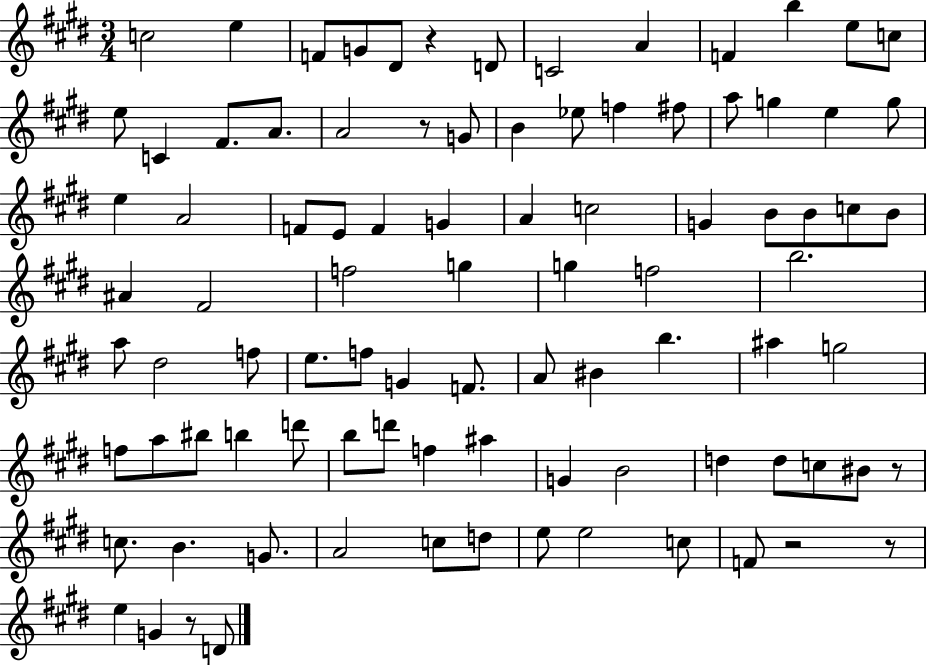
C5/h E5/q F4/e G4/e D#4/e R/q D4/e C4/h A4/q F4/q B5/q E5/e C5/e E5/e C4/q F#4/e. A4/e. A4/h R/e G4/e B4/q Eb5/e F5/q F#5/e A5/e G5/q E5/q G5/e E5/q A4/h F4/e E4/e F4/q G4/q A4/q C5/h G4/q B4/e B4/e C5/e B4/e A#4/q F#4/h F5/h G5/q G5/q F5/h B5/h. A5/e D#5/h F5/e E5/e. F5/e G4/q F4/e. A4/e B#4/q B5/q. A#5/q G5/h F5/e A5/e B#5/e B5/q D6/e B5/e D6/e F5/q A#5/q G4/q B4/h D5/q D5/e C5/e B#4/e R/e C5/e. B4/q. G4/e. A4/h C5/e D5/e E5/e E5/h C5/e F4/e R/h R/e E5/q G4/q R/e D4/e